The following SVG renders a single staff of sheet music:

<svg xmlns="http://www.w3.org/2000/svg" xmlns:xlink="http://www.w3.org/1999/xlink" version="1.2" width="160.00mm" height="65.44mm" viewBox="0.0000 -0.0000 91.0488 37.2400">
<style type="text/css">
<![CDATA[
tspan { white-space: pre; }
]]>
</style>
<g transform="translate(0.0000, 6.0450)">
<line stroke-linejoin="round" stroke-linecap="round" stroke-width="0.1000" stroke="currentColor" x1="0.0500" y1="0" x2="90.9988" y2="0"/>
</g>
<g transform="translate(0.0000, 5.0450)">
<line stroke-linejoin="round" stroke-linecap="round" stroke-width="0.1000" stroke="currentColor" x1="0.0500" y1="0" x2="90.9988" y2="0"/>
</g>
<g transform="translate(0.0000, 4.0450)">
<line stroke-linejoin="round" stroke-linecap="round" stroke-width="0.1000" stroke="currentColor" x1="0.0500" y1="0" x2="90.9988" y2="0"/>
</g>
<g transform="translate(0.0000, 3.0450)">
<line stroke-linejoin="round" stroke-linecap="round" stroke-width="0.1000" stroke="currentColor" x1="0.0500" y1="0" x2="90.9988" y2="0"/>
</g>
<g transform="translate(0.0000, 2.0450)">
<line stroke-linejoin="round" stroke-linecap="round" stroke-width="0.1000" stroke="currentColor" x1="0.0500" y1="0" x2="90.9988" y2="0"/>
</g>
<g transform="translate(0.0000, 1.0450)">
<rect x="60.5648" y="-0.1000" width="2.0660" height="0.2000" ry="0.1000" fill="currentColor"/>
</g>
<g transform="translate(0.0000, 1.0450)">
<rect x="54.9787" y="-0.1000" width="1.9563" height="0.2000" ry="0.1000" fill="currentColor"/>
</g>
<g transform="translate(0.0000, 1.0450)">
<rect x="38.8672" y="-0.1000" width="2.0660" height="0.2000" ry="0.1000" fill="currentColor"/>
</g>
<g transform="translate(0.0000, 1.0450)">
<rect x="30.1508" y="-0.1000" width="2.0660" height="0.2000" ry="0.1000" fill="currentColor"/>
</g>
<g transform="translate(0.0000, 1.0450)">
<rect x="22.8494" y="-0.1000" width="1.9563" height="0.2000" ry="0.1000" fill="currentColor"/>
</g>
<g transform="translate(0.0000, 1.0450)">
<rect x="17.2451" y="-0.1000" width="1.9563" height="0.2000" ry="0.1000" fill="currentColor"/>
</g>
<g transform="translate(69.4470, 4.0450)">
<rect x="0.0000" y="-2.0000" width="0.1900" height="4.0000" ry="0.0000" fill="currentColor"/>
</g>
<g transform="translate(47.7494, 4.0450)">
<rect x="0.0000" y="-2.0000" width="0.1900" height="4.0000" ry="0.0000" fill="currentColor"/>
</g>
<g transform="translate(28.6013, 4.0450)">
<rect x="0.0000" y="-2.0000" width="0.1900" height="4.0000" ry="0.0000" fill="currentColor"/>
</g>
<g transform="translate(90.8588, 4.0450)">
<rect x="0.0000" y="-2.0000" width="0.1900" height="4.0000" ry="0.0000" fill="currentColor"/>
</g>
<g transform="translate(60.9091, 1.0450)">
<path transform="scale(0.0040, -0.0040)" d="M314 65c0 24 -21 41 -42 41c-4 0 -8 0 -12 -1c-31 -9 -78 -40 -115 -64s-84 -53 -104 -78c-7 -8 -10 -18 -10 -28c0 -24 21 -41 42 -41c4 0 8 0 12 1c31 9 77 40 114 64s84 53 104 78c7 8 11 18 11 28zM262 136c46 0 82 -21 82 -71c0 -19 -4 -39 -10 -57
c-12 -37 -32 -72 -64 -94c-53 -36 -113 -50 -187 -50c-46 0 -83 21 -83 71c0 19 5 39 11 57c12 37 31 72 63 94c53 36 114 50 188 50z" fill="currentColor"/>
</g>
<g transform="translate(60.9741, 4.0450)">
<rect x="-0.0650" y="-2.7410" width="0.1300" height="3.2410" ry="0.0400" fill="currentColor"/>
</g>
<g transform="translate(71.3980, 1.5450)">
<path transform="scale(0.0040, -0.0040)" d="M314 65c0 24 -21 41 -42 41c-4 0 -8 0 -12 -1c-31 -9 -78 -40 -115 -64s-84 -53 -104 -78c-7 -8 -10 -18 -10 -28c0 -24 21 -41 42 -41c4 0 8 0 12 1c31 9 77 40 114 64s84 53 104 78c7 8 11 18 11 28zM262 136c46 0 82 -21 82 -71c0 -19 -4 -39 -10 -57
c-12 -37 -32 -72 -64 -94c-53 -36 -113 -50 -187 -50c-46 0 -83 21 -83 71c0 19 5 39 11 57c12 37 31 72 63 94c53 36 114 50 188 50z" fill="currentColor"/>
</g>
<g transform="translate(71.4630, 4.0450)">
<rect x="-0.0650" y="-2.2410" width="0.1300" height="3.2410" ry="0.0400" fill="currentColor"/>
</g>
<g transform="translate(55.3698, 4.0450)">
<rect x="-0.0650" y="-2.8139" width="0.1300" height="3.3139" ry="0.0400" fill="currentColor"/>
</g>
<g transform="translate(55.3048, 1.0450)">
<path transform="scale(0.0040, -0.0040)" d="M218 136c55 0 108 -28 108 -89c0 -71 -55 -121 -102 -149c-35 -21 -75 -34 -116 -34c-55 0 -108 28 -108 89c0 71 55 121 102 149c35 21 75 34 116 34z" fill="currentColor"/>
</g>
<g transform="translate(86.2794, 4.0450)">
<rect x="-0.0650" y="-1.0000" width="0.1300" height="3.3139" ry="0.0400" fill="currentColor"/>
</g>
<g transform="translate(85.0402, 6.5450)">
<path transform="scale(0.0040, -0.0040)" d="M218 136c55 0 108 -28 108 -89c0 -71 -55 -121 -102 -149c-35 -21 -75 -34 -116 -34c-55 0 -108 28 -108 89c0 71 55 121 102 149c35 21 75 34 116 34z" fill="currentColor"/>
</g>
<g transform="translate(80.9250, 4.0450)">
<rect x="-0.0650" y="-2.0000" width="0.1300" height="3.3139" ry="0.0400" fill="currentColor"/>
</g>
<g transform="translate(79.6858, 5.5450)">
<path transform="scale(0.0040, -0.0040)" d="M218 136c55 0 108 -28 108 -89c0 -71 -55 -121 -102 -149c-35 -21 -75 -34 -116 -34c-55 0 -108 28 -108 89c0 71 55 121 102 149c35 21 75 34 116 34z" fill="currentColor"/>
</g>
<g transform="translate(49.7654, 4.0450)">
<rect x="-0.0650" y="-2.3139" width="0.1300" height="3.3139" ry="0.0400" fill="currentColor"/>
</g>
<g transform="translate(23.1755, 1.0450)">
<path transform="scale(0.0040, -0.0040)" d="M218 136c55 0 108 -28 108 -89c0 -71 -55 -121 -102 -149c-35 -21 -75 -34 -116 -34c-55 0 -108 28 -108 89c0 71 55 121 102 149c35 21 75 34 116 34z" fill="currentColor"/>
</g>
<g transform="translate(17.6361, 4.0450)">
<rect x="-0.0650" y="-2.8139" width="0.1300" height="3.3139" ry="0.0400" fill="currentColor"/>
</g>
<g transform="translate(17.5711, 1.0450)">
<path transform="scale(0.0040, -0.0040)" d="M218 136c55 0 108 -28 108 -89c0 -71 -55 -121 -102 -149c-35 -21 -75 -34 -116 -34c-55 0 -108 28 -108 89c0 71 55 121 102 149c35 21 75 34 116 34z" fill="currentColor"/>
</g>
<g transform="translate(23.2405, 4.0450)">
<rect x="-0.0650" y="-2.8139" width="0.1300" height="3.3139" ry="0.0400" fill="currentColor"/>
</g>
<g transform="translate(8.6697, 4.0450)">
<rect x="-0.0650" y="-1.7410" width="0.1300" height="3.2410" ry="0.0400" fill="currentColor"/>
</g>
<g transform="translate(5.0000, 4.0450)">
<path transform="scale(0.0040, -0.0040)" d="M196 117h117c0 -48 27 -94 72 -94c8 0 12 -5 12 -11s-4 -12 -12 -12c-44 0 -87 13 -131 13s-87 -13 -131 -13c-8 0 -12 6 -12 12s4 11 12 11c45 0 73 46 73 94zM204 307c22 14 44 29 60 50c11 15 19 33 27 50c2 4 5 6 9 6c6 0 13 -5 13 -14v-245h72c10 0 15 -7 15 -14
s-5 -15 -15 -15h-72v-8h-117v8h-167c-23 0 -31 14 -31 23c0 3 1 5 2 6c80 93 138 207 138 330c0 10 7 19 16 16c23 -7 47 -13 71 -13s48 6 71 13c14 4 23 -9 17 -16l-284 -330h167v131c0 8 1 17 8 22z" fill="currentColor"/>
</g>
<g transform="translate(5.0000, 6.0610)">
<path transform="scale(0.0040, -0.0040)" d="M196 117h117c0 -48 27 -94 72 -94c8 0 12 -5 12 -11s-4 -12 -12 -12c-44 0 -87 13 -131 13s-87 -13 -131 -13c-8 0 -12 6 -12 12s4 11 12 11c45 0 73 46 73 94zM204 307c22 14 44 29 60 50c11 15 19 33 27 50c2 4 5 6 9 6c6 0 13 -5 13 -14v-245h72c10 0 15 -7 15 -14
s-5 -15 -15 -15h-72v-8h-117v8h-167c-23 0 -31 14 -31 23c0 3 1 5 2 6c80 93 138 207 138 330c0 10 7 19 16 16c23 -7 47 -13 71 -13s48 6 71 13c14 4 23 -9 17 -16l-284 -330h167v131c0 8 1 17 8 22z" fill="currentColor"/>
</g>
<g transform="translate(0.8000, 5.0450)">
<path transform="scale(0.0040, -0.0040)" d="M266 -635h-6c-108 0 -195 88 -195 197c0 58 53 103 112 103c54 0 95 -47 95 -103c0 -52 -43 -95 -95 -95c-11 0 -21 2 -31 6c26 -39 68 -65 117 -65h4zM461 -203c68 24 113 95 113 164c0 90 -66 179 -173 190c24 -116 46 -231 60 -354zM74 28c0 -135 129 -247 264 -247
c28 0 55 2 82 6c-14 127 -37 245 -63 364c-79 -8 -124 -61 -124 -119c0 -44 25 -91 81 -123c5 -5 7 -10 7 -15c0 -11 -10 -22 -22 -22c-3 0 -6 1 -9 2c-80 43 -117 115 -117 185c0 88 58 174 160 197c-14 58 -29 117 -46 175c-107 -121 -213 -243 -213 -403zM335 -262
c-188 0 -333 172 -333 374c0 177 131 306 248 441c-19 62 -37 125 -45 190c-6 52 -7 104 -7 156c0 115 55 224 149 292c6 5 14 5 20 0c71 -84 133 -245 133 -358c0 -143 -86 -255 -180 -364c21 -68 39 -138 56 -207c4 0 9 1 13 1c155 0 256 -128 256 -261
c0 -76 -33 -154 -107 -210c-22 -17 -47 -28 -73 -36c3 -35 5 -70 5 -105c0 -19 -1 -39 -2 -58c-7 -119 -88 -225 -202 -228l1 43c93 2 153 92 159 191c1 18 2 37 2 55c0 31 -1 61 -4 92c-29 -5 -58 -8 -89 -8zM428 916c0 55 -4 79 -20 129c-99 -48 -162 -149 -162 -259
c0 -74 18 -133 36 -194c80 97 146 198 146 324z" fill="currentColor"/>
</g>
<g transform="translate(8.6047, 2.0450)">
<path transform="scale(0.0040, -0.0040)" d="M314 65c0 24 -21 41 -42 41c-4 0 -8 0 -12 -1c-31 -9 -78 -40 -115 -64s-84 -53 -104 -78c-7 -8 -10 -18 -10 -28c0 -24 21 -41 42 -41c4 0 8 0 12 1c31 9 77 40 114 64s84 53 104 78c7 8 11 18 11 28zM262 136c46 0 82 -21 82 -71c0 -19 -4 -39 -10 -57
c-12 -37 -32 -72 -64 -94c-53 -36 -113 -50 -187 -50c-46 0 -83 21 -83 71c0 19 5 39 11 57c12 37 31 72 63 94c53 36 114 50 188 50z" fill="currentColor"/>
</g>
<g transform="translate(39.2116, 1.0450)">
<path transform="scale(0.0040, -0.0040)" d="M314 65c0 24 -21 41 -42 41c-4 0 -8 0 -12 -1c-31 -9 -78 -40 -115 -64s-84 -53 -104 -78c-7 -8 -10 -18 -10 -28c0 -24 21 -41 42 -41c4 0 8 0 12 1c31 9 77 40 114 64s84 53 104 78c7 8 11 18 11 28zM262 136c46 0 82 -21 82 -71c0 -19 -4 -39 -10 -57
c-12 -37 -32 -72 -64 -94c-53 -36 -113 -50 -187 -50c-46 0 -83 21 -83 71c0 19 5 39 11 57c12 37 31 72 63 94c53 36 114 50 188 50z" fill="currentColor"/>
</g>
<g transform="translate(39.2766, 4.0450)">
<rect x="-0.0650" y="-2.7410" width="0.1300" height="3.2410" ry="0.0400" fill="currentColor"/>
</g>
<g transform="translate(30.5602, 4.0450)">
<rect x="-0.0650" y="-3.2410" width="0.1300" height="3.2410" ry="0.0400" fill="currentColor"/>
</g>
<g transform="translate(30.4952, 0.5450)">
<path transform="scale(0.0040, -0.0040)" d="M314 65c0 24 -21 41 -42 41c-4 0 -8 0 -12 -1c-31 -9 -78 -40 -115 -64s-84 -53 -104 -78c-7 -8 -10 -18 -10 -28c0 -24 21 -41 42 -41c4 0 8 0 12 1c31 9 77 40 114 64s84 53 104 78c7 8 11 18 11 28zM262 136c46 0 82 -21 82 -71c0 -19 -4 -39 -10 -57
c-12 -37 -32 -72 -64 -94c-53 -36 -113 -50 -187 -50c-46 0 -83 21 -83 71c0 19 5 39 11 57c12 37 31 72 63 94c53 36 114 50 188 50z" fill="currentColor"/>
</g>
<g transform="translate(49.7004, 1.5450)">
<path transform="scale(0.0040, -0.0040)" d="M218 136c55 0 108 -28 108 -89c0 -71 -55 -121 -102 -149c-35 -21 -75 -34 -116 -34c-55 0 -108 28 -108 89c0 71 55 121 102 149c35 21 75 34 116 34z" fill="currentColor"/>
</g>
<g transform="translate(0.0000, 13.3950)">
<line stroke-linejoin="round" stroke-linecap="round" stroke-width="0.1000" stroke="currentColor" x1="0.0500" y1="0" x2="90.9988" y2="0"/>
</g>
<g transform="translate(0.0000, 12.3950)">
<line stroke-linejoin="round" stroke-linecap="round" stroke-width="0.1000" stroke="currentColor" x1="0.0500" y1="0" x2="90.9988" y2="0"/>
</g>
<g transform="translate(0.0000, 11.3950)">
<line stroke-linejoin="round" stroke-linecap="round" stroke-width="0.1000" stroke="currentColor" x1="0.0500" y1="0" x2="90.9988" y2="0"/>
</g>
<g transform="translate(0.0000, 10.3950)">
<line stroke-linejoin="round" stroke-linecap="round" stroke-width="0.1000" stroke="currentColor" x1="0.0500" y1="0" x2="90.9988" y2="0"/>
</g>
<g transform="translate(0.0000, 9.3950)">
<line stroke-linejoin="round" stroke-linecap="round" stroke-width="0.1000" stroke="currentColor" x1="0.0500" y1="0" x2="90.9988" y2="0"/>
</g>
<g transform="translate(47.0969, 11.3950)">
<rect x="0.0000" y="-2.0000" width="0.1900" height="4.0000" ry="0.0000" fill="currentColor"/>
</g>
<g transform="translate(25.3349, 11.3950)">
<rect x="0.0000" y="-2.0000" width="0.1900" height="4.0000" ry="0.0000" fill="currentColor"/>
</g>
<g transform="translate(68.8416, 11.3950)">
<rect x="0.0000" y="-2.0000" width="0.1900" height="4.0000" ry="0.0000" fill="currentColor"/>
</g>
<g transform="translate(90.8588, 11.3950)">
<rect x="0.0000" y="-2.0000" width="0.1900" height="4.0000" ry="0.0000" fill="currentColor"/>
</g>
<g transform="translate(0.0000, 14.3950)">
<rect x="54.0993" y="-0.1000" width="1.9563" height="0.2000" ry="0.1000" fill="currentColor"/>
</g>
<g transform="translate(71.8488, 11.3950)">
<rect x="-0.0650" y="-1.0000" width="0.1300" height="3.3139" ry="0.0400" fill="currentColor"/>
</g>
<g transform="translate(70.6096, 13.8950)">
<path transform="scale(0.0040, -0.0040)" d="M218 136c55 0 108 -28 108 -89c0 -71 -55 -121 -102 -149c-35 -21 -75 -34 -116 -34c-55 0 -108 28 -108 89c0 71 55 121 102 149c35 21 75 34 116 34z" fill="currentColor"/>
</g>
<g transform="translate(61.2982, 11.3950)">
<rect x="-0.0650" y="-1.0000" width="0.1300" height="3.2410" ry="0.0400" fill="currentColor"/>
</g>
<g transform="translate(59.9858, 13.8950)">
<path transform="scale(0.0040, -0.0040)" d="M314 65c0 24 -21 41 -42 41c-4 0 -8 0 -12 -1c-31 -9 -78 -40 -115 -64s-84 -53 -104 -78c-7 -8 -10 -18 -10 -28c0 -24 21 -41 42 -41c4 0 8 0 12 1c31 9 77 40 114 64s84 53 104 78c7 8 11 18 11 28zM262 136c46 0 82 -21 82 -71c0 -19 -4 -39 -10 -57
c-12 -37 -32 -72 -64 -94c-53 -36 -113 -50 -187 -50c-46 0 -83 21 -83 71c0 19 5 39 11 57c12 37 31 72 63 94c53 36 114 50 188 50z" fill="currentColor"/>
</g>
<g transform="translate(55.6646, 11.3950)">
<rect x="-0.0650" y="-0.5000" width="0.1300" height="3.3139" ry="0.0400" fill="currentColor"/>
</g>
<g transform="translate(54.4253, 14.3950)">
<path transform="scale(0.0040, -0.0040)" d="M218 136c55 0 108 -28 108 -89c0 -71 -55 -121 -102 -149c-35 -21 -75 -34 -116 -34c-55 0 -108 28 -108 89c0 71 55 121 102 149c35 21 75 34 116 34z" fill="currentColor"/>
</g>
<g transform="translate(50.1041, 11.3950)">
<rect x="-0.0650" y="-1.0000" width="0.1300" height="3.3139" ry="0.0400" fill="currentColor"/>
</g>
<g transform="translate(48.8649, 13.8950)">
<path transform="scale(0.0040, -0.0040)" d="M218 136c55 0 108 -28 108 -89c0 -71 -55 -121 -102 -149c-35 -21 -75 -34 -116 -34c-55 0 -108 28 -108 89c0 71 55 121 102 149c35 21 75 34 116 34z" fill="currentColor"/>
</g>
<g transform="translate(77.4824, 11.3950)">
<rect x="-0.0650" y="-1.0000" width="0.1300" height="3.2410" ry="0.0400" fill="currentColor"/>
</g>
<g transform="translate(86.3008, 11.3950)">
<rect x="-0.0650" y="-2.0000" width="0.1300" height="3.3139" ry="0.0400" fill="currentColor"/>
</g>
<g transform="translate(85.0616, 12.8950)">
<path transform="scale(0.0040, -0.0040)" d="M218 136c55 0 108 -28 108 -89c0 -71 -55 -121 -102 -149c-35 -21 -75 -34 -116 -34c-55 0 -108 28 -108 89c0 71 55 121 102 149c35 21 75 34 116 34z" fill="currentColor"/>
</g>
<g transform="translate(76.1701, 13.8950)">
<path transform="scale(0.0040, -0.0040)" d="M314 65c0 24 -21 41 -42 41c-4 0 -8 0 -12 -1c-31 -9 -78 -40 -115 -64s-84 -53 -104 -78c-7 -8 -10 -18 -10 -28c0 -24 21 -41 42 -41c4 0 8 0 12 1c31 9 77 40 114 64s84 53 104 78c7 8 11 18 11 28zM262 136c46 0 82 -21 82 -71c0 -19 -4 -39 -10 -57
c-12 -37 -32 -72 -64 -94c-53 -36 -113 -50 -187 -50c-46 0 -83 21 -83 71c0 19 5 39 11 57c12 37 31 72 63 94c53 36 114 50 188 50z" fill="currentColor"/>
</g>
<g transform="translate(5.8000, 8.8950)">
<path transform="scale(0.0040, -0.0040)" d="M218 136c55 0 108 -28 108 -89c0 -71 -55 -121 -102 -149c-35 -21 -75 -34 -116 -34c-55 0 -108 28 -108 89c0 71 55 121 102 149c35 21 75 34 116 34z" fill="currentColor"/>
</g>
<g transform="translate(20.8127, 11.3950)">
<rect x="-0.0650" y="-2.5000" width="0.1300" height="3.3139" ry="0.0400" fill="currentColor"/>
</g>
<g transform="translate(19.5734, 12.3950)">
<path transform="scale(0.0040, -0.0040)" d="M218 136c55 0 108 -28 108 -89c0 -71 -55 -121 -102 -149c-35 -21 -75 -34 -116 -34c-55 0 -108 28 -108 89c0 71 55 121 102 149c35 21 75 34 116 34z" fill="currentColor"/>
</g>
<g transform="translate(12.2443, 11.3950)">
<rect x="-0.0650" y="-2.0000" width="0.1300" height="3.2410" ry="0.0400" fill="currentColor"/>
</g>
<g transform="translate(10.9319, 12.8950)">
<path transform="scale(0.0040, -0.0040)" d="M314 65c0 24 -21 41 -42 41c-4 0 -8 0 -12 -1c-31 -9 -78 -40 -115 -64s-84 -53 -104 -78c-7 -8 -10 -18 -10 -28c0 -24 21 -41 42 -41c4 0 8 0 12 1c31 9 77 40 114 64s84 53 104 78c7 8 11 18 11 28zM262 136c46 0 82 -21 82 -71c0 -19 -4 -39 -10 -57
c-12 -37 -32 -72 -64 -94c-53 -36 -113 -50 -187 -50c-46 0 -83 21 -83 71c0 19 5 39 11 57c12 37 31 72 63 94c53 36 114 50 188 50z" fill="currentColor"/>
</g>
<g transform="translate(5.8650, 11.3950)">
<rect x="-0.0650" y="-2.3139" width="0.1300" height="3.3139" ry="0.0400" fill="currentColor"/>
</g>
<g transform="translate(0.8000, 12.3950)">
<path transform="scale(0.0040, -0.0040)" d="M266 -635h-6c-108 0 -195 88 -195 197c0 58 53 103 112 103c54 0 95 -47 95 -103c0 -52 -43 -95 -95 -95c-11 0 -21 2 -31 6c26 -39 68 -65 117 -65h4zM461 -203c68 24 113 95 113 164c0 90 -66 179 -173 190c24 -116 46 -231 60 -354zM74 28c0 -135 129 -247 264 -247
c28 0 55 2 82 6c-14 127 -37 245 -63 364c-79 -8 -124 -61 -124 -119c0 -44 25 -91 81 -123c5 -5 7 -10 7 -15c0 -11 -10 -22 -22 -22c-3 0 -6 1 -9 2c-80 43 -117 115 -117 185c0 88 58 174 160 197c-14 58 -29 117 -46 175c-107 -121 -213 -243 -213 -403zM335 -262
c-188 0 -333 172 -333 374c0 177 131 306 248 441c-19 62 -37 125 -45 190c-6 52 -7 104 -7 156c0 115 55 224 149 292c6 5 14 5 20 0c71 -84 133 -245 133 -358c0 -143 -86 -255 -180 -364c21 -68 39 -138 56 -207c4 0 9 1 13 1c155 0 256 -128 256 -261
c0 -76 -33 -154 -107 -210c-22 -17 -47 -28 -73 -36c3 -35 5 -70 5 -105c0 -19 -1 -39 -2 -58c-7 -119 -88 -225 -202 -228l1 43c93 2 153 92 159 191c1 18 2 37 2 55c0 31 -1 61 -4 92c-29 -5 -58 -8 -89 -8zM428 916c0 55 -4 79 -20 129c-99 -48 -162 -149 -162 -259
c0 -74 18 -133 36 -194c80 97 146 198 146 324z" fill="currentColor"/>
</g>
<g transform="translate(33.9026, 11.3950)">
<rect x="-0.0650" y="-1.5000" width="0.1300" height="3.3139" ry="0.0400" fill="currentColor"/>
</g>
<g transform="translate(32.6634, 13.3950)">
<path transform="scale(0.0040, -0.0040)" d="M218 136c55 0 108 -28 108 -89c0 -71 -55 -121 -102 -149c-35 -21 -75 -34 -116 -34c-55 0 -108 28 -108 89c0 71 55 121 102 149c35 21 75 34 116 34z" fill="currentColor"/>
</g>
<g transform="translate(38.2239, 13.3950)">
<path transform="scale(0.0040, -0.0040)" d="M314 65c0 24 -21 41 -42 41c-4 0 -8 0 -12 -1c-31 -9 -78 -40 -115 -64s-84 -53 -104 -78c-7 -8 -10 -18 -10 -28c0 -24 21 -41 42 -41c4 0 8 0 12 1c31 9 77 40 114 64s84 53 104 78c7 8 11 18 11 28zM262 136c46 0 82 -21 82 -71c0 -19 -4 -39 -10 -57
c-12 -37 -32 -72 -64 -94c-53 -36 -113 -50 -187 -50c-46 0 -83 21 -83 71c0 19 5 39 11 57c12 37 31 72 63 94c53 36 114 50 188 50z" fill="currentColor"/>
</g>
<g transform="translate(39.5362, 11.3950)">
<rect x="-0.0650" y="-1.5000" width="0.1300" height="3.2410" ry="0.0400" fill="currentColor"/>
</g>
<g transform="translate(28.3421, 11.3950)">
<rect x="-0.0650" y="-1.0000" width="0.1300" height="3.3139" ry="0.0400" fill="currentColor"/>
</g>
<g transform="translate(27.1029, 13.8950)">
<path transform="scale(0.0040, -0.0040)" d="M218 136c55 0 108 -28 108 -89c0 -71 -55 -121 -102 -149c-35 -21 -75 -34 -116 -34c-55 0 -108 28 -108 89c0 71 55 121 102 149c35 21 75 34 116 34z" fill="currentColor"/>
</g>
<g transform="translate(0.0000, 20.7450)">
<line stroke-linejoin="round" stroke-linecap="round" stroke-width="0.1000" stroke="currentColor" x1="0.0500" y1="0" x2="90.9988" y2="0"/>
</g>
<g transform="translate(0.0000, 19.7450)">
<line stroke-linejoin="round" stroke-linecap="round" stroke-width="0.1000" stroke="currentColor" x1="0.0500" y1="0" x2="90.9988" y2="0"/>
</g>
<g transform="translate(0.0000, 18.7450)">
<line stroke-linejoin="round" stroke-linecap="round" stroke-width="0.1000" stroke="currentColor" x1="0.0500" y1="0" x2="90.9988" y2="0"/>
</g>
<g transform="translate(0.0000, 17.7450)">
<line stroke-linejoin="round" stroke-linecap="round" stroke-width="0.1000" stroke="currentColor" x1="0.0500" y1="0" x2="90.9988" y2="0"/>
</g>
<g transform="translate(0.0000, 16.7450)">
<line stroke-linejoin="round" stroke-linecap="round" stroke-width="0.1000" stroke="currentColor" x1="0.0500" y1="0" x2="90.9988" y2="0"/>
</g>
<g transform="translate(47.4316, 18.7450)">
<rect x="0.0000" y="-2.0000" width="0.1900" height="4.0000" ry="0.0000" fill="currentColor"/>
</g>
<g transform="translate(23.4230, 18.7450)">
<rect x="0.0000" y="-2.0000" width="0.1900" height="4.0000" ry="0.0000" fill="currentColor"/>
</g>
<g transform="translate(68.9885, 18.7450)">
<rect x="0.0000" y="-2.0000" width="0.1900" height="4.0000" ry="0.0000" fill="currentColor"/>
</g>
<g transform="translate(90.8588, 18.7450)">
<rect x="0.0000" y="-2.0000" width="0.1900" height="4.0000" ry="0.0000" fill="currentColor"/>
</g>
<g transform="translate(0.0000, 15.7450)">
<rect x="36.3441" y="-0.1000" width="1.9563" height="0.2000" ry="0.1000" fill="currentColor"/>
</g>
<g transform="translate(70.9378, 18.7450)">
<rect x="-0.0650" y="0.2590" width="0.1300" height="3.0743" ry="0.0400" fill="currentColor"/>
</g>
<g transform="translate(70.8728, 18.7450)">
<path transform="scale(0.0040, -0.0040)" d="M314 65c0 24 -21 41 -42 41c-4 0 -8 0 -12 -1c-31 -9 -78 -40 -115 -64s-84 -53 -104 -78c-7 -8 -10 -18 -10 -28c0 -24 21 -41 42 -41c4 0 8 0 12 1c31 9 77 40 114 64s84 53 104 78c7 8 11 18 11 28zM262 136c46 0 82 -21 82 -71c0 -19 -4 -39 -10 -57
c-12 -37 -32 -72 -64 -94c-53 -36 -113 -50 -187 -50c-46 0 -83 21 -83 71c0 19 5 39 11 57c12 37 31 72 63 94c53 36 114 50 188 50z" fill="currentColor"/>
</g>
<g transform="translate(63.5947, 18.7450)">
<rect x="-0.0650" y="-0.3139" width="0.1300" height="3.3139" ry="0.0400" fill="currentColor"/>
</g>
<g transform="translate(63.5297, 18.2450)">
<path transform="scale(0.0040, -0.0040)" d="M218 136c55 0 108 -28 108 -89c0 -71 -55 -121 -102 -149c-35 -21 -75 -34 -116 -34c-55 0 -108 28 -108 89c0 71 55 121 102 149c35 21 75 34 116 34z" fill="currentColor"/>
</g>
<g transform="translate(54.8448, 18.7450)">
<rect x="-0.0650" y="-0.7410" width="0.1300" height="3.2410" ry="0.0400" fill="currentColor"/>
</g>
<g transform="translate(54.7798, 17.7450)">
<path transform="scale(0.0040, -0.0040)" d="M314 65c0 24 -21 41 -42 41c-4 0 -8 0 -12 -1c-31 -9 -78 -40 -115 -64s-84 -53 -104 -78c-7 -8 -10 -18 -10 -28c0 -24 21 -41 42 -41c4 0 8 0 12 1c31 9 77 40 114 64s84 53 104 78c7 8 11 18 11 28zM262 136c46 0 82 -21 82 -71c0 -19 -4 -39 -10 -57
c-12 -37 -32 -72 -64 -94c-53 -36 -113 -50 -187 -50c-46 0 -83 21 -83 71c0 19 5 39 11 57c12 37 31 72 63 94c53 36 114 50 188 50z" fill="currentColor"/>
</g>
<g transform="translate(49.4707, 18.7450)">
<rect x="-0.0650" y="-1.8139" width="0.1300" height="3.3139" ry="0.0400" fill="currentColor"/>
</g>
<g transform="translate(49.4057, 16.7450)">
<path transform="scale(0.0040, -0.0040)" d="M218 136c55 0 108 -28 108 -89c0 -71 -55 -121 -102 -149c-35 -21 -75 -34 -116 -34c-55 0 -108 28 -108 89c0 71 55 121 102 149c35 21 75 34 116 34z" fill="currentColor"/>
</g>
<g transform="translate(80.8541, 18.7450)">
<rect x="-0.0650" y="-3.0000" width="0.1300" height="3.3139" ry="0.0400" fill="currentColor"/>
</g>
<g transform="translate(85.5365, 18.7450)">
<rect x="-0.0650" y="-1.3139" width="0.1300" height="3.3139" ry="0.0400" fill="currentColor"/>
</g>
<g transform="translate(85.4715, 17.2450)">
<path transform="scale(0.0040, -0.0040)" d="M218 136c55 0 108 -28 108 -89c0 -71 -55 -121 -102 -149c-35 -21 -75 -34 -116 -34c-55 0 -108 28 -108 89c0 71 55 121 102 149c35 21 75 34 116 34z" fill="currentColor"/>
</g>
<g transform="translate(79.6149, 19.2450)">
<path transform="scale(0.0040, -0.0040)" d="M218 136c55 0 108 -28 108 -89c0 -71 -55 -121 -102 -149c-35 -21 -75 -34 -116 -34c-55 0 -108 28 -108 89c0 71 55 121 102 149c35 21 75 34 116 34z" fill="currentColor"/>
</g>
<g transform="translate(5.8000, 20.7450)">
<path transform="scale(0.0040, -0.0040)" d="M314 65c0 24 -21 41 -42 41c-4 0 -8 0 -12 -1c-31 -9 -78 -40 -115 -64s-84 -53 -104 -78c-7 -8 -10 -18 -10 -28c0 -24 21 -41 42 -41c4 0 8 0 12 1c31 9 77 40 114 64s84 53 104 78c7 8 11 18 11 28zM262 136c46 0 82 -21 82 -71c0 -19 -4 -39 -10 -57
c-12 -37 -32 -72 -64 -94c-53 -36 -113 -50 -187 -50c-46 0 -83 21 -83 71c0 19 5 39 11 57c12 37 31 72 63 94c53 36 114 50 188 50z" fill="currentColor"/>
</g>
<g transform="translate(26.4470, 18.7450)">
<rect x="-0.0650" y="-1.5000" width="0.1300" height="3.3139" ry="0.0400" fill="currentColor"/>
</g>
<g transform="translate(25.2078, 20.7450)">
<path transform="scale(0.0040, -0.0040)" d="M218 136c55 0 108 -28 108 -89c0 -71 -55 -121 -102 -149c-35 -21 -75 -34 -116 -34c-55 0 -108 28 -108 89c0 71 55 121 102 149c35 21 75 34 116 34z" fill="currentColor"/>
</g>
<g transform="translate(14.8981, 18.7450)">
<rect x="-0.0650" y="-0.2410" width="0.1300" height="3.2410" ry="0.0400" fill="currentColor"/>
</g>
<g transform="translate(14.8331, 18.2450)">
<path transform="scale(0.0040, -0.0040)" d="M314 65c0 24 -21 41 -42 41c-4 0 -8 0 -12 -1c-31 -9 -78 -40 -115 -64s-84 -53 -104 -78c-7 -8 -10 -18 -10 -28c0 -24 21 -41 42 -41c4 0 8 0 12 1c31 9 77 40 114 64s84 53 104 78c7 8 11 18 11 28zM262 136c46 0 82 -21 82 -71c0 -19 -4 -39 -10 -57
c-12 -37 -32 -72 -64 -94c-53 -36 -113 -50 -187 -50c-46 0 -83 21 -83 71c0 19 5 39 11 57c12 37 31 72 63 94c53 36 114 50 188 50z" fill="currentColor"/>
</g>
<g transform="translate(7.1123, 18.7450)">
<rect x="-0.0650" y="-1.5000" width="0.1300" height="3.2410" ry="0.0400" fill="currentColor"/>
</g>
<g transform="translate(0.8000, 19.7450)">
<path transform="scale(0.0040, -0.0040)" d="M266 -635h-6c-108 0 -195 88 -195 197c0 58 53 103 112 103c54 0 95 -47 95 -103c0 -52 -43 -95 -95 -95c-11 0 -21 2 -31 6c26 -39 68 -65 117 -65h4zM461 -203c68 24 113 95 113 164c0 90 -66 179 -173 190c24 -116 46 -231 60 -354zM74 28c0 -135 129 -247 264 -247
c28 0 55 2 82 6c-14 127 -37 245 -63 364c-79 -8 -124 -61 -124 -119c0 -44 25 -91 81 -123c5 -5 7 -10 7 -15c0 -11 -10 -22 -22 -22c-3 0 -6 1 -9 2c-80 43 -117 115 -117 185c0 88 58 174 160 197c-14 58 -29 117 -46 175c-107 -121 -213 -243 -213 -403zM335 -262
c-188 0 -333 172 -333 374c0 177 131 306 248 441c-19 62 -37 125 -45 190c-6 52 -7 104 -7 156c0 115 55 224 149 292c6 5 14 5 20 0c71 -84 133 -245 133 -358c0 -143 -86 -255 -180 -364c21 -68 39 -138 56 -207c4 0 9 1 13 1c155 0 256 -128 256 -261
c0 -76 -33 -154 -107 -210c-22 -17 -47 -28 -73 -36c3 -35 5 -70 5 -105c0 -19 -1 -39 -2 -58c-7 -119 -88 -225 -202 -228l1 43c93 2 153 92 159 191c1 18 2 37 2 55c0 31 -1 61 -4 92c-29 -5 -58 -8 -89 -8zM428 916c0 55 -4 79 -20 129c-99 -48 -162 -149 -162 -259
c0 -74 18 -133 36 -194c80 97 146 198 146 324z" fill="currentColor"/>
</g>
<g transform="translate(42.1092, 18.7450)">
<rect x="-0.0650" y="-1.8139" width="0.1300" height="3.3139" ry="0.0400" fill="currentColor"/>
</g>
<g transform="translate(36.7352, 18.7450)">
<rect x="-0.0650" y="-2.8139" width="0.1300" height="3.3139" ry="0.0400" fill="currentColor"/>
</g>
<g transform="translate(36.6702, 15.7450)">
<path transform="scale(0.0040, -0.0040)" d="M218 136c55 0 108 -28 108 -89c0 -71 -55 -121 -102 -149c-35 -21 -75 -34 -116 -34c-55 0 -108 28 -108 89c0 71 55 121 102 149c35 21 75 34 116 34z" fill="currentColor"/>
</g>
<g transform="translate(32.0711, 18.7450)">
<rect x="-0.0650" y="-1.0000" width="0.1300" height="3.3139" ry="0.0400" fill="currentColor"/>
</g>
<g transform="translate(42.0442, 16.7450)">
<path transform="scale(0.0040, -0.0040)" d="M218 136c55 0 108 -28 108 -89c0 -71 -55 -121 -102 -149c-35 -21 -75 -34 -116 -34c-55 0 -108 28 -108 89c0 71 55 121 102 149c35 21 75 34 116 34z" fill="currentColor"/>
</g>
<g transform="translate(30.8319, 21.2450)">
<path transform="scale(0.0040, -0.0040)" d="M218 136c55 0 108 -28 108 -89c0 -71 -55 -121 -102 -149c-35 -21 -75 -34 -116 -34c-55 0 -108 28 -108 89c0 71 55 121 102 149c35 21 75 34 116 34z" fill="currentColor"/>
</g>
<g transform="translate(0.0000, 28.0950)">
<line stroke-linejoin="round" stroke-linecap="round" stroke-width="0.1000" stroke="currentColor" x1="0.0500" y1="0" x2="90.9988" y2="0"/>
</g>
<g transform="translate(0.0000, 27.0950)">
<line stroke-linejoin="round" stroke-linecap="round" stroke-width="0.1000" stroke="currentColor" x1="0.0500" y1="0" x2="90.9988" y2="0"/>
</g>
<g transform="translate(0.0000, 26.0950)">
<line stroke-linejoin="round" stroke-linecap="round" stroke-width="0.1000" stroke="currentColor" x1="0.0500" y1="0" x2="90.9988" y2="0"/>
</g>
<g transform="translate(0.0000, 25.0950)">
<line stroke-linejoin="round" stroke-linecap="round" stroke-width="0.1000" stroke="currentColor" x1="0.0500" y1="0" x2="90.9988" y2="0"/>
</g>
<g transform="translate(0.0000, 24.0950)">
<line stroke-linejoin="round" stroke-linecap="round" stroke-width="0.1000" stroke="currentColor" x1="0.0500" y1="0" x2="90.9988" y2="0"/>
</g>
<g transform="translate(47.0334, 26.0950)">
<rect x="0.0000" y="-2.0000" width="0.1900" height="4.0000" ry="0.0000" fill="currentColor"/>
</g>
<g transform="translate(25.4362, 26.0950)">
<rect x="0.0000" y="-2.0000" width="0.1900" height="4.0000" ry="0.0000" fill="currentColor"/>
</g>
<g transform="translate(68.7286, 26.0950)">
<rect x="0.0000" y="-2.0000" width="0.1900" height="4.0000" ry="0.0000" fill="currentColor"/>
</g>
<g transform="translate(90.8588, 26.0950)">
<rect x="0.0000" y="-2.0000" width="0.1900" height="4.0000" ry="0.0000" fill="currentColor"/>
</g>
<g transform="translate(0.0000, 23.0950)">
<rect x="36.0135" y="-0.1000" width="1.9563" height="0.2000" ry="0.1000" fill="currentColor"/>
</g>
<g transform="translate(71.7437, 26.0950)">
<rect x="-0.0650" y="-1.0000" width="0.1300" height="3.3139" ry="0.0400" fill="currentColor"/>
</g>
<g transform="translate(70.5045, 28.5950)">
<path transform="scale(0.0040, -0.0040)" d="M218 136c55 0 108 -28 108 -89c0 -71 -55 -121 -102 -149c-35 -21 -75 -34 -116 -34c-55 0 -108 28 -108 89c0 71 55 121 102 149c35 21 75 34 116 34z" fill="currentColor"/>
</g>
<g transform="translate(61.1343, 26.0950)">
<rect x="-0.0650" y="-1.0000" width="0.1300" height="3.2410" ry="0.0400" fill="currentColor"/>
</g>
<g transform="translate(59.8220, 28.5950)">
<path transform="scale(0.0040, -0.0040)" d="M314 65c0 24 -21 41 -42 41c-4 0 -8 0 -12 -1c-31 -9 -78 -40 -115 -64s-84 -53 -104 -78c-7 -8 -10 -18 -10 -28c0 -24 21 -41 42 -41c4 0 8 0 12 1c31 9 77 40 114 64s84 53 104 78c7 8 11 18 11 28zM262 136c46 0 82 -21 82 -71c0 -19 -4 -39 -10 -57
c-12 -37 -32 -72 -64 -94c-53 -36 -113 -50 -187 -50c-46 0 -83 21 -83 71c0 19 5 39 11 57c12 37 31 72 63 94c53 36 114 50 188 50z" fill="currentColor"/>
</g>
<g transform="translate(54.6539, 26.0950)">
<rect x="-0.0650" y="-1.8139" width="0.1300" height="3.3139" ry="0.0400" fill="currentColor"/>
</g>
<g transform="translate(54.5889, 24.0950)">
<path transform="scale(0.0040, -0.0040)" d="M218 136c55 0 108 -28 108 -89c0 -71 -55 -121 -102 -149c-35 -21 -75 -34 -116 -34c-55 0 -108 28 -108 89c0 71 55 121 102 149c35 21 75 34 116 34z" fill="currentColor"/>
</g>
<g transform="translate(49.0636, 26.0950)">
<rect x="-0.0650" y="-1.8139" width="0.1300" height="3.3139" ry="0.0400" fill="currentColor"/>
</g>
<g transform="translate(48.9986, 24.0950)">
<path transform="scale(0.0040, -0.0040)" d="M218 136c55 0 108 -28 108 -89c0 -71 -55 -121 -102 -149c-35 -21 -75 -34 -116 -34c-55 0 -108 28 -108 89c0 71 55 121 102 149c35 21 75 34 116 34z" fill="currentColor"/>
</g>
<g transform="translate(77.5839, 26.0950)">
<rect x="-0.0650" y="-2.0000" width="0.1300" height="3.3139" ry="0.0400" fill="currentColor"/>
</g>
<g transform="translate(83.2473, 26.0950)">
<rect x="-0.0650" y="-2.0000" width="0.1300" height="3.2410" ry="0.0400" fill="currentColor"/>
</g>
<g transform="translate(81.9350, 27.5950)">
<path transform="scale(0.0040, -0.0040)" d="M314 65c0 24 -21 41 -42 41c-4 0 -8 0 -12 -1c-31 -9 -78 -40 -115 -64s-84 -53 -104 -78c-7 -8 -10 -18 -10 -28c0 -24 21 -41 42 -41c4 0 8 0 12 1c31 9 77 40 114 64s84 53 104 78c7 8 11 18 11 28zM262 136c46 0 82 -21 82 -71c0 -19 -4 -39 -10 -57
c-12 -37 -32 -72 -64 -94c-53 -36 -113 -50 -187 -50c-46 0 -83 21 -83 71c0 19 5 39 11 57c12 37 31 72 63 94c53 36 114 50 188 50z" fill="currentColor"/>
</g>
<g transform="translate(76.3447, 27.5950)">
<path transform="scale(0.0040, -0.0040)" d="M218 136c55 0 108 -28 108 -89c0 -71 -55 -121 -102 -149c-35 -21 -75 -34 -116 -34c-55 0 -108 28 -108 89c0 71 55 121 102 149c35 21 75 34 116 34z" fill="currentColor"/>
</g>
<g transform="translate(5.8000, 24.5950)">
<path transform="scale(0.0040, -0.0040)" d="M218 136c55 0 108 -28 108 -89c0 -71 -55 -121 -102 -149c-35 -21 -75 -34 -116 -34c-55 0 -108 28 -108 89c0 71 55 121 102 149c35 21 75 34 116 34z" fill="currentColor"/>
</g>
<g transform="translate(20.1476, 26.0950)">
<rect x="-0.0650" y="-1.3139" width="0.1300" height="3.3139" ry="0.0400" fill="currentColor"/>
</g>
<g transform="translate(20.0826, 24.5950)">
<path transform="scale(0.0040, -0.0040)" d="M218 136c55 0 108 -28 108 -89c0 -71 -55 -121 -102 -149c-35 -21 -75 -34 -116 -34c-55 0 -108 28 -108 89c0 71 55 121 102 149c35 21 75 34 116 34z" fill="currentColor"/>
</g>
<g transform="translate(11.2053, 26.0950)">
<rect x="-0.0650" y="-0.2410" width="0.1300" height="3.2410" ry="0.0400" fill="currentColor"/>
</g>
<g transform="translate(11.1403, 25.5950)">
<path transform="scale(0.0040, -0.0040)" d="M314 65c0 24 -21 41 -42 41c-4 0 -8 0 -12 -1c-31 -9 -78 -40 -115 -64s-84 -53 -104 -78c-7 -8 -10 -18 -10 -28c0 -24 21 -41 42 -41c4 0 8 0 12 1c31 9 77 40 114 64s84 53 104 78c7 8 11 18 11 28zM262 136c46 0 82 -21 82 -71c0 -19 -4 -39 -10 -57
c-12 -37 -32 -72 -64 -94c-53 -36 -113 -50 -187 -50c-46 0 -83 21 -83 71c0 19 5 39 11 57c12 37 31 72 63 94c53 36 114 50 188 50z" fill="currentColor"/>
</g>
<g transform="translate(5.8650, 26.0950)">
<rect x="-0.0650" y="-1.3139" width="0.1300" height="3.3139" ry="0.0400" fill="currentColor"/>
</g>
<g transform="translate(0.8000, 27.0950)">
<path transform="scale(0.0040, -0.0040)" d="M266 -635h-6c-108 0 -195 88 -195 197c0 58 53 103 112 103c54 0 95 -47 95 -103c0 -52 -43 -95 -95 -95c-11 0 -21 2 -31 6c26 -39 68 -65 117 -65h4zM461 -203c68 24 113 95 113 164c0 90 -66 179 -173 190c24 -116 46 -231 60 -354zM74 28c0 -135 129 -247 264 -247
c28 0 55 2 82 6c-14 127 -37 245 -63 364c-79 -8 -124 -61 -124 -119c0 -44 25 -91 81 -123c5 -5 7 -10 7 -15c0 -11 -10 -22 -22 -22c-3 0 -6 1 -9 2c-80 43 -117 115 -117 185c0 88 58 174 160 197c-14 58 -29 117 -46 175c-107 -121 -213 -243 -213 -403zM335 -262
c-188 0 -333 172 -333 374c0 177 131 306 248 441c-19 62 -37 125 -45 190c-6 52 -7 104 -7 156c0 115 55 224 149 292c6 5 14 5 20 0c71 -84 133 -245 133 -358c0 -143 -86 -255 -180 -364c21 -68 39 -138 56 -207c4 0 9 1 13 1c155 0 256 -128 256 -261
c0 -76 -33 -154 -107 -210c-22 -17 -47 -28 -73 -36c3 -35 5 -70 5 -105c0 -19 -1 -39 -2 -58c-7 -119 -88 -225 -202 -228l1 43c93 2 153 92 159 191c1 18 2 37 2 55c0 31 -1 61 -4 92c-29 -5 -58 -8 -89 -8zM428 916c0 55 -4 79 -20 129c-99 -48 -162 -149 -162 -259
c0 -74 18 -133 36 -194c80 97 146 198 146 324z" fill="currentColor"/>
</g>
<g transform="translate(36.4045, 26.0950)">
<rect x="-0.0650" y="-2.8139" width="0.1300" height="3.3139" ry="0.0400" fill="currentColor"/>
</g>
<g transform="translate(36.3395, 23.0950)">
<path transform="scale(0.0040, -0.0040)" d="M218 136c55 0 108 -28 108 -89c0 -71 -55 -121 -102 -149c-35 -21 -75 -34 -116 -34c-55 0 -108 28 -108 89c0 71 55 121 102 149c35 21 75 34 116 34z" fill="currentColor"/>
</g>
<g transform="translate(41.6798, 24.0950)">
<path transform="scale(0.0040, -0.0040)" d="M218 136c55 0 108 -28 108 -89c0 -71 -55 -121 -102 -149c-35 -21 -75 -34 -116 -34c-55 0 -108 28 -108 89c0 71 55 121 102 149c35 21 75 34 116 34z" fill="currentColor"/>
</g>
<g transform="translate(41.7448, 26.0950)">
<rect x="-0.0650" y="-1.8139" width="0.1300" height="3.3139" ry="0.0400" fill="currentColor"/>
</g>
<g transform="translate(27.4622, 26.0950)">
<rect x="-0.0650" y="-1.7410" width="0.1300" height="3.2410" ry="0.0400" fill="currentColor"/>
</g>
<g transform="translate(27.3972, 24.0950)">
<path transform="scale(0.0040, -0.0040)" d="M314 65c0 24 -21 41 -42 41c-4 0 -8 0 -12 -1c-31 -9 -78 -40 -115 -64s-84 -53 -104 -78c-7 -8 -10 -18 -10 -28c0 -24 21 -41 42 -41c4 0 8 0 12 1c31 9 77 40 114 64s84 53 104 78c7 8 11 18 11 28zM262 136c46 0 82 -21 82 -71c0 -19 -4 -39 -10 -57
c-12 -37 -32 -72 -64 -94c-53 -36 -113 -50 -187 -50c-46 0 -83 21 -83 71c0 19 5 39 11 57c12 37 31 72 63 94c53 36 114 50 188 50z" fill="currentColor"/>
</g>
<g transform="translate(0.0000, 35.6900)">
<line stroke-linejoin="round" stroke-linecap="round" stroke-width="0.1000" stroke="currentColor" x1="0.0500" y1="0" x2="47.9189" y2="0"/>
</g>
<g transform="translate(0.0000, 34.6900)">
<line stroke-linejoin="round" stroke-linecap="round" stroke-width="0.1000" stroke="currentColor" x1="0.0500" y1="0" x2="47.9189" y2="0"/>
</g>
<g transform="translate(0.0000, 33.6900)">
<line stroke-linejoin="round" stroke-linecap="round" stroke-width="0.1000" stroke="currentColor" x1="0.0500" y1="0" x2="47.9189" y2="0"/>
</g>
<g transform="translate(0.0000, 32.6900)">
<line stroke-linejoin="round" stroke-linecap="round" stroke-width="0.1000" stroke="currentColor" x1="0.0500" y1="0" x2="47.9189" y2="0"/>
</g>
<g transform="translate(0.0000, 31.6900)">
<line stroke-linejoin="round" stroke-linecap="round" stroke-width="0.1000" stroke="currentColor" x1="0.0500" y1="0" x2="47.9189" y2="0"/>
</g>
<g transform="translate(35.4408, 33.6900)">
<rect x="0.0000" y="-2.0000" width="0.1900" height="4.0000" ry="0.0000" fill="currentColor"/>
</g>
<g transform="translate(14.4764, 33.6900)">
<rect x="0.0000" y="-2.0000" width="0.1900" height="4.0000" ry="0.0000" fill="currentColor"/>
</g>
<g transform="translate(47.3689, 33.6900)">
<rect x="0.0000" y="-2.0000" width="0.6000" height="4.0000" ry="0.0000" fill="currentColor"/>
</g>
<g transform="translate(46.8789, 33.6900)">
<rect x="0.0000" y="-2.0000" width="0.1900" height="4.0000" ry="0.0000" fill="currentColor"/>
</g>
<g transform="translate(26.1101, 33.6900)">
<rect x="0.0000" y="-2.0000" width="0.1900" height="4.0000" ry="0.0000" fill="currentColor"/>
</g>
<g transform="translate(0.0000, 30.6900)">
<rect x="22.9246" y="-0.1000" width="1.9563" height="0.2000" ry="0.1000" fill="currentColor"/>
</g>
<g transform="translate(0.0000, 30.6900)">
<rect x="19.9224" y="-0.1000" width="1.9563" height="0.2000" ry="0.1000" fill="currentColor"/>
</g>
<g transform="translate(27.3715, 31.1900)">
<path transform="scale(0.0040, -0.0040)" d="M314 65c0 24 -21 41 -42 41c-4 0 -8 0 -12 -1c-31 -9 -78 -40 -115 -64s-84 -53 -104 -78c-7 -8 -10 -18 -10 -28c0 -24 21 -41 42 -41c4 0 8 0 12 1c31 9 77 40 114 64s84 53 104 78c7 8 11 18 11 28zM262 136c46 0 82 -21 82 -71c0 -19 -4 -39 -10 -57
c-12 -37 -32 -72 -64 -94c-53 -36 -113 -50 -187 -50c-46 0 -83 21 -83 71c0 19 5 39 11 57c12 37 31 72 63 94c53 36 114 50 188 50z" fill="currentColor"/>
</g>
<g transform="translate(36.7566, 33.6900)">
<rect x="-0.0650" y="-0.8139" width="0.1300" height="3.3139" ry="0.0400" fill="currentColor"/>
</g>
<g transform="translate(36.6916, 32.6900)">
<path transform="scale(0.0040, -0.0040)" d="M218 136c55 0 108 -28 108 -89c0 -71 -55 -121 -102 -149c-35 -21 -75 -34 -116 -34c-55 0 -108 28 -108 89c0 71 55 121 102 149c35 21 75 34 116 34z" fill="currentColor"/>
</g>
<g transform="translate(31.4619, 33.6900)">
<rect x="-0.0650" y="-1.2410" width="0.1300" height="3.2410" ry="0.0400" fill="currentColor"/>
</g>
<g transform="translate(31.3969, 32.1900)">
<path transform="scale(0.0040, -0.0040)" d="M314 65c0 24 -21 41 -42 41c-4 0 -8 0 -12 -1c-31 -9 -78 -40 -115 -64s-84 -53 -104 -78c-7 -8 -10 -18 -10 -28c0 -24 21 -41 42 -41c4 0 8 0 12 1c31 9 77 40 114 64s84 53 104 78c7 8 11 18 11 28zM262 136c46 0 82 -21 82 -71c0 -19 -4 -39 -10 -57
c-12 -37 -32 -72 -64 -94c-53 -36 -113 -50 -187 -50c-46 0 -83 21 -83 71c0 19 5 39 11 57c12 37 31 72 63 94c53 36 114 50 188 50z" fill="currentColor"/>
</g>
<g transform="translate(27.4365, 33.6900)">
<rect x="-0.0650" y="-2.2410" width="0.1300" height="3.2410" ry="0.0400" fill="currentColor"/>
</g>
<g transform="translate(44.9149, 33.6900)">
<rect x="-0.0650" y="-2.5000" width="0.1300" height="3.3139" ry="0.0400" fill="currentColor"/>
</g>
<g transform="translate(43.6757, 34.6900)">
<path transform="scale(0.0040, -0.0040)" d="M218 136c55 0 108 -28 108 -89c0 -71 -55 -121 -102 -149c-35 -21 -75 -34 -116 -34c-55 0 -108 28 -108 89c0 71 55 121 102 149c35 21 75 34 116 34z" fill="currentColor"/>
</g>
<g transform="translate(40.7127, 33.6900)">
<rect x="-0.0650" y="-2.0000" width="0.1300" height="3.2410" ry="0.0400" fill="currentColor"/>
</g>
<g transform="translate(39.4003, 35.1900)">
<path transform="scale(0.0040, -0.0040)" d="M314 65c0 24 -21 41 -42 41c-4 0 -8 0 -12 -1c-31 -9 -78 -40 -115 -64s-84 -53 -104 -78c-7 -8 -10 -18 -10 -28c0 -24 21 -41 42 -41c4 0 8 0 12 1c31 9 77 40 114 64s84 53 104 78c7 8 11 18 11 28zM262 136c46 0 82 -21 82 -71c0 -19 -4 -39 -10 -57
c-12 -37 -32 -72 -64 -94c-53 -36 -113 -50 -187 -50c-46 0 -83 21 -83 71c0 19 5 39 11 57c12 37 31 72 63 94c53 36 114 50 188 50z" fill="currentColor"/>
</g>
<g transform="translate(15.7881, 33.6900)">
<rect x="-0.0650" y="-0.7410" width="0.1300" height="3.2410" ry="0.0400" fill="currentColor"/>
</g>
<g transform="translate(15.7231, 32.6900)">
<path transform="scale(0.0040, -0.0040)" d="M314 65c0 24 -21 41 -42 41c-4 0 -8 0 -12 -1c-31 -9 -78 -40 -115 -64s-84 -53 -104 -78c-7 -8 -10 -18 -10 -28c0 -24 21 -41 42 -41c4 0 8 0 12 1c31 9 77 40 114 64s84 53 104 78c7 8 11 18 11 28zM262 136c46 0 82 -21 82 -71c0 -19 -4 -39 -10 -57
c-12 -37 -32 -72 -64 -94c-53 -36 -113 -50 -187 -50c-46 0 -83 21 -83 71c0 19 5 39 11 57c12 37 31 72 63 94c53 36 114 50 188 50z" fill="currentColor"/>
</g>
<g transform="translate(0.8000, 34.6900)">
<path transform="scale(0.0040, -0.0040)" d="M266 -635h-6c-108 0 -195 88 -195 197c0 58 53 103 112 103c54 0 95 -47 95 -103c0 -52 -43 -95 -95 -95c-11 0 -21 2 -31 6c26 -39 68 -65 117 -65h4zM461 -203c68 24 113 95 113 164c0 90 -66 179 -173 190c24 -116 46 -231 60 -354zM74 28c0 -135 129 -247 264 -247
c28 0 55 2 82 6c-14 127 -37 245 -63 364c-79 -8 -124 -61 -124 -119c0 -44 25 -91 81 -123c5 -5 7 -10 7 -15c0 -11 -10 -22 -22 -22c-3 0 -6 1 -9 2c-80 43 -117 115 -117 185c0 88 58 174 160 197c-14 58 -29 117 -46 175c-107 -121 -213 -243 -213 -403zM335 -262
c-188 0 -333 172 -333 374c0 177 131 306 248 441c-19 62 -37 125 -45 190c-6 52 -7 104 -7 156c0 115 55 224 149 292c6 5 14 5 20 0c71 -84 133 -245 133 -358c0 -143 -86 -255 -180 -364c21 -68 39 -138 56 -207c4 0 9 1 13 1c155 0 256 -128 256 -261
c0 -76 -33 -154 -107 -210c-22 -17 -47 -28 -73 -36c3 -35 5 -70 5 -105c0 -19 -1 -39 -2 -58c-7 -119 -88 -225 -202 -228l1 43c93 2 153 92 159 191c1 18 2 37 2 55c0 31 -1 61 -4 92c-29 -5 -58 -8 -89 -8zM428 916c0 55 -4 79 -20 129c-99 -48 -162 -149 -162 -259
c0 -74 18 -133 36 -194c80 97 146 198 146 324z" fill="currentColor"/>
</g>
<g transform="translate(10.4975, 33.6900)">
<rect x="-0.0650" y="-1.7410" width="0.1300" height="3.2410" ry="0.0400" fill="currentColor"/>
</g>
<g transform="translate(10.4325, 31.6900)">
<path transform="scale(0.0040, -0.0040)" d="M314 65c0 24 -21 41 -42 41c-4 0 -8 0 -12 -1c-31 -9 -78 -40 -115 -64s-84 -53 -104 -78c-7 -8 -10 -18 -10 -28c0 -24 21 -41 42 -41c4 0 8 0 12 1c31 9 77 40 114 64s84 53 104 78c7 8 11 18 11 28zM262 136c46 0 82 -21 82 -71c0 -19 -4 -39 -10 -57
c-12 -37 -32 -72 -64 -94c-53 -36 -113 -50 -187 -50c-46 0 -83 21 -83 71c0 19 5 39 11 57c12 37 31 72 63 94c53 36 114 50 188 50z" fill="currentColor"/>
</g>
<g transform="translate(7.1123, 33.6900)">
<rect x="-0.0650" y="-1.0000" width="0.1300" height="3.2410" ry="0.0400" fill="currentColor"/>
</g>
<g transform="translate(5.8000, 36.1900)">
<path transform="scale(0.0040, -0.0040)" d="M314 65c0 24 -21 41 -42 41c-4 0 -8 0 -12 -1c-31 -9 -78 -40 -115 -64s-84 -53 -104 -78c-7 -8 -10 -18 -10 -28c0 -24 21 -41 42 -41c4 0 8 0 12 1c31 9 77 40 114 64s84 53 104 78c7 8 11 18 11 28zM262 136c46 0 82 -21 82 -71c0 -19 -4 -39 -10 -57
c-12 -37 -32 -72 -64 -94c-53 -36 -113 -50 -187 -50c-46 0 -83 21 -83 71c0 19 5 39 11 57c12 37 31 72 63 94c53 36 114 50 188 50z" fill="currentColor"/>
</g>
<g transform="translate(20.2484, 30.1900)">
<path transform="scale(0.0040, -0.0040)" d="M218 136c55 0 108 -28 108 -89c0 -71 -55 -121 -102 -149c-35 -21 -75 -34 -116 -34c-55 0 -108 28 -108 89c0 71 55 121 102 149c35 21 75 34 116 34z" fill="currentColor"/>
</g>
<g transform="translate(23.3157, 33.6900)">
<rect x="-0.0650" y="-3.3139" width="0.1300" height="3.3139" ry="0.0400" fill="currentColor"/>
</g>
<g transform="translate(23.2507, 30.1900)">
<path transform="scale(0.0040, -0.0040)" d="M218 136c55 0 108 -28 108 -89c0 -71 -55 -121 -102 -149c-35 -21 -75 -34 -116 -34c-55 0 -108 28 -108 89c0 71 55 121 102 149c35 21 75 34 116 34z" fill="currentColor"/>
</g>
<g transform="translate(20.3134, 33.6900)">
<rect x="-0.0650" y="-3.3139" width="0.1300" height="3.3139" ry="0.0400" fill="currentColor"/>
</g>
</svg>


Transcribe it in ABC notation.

X:1
T:
M:4/4
L:1/8
K:C
f4 a2 a2 | b4 a4 | g2 a2 a4 | g4 F2 D2 |
g2 F4 G2 | D2 E2 E4 | D2 C2 D4 | D2 D4 F2 |
E4 c4 | E2 D2 a2 f2 | f2 d4 c2 | B4 A2 e2 |
e2 c4 e2 | f4 a2 f2 | f2 f2 D4 | D2 F2 F4 |
D4 f4 | d4 b2 b2 | g4 e4 | d2 F4 G2 |]